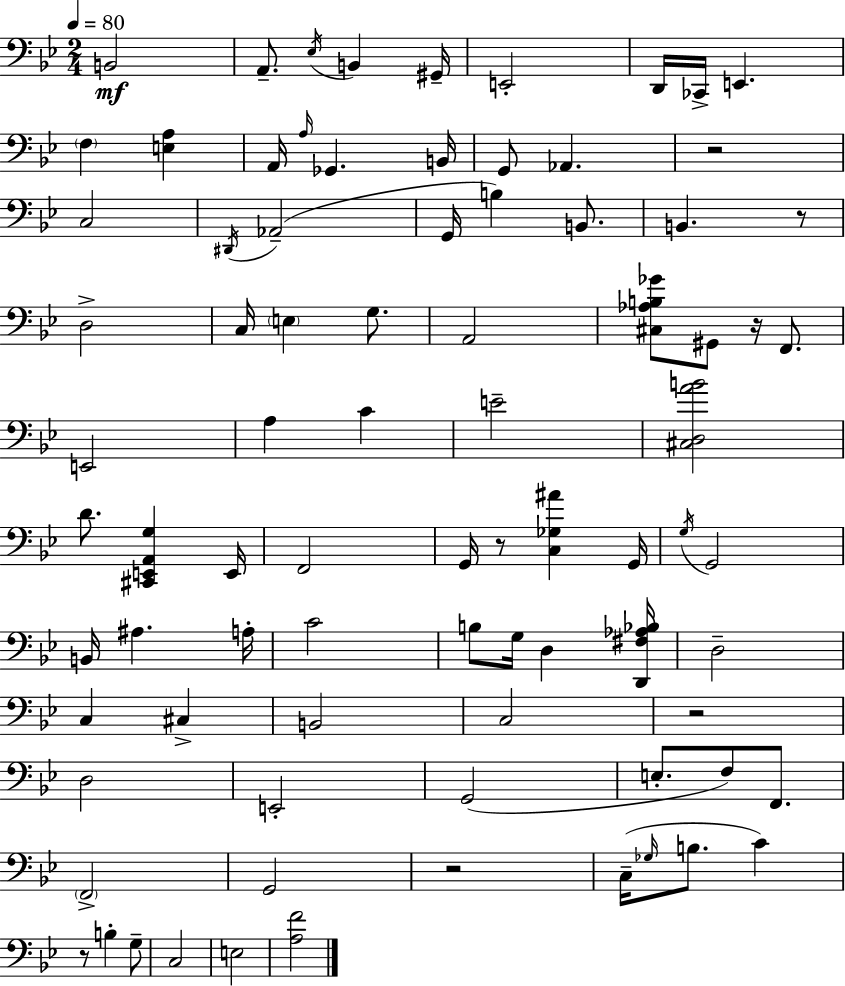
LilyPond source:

{
  \clef bass
  \numericTimeSignature
  \time 2/4
  \key bes \major
  \tempo 4 = 80
  b,2\mf | a,8.-- \acciaccatura { ees16 } b,4 gis,16-- | e,2-. | d,16 ces,16-> e,4. | \break \parenthesize f4 <e a>4 | a,16 \grace { a16 } ges,4. b,16 | g,8 aes,4. | r2 | \break c2 | \acciaccatura { dis,16 } aes,2--( | g,16 b4) b,8. | b,4. r8 | \break d2-> | c16 \parenthesize e4 g8. | a,2 | <cis aes b ges'>8 gis,8 r16 f,8. | \break e,2 | a4 c'4 | e'2-- | <cis d a' b'>2 | \break d'8. <cis, e, a, g>4 e,16 | f,2 | g,16 r8 <c ges ais'>4 g,16 | \acciaccatura { g16 } g,2 | \break b,16 ais4. a16-. | c'2 | b8 g16 d4 <d, fis aes bes>16 | d2-- | \break c4 cis4-> | b,2 | c2 | r2 | \break d2 | e,2-. | g,2( | e8.-. f8) f,8. | \break \parenthesize f,2-> | g,2 | r2 | c16--( \grace { ges16 } b8. c'4) | \break r8 b4-. g8-- | c2 | e2 | <a f'>2 | \break \bar "|."
}